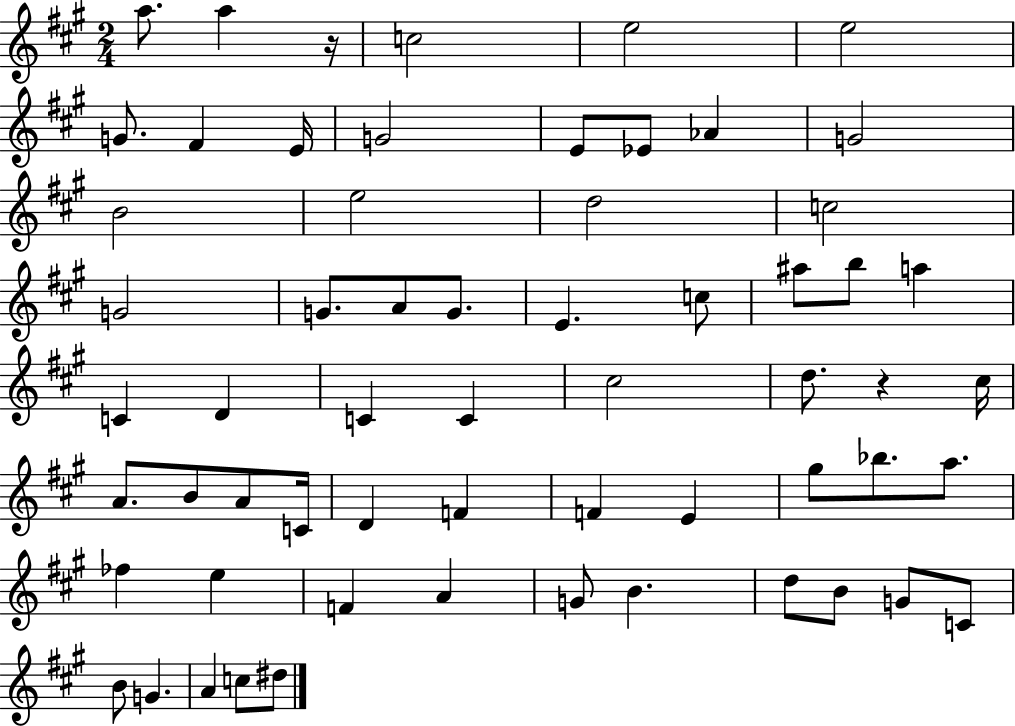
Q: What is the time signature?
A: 2/4